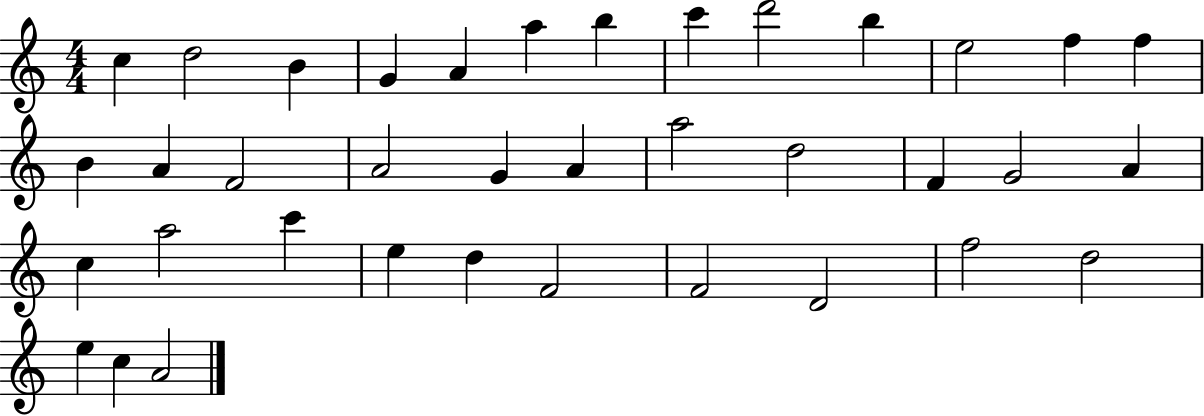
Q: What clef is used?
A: treble